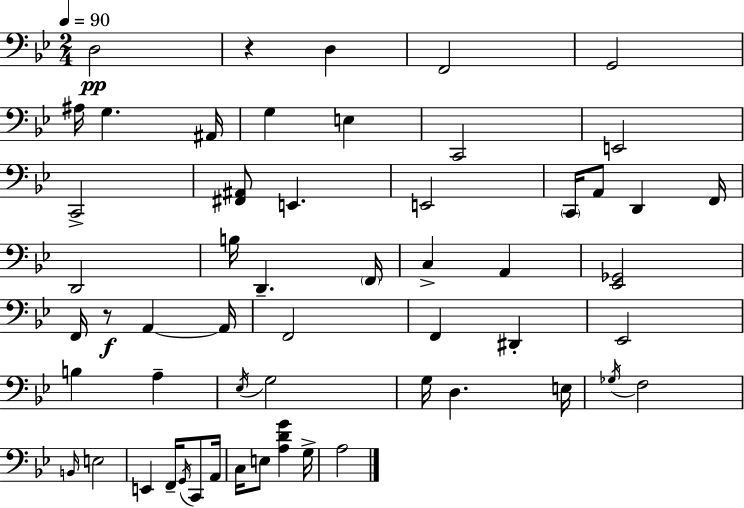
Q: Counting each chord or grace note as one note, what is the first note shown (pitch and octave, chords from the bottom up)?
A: D3